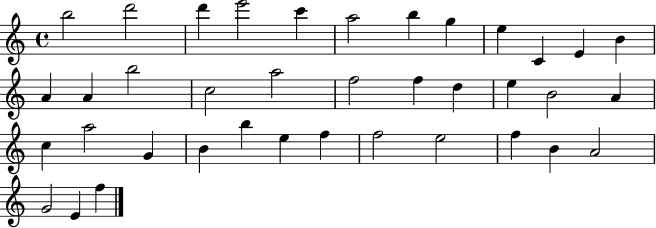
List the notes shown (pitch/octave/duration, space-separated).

B5/h D6/h D6/q E6/h C6/q A5/h B5/q G5/q E5/q C4/q E4/q B4/q A4/q A4/q B5/h C5/h A5/h F5/h F5/q D5/q E5/q B4/h A4/q C5/q A5/h G4/q B4/q B5/q E5/q F5/q F5/h E5/h F5/q B4/q A4/h G4/h E4/q F5/q